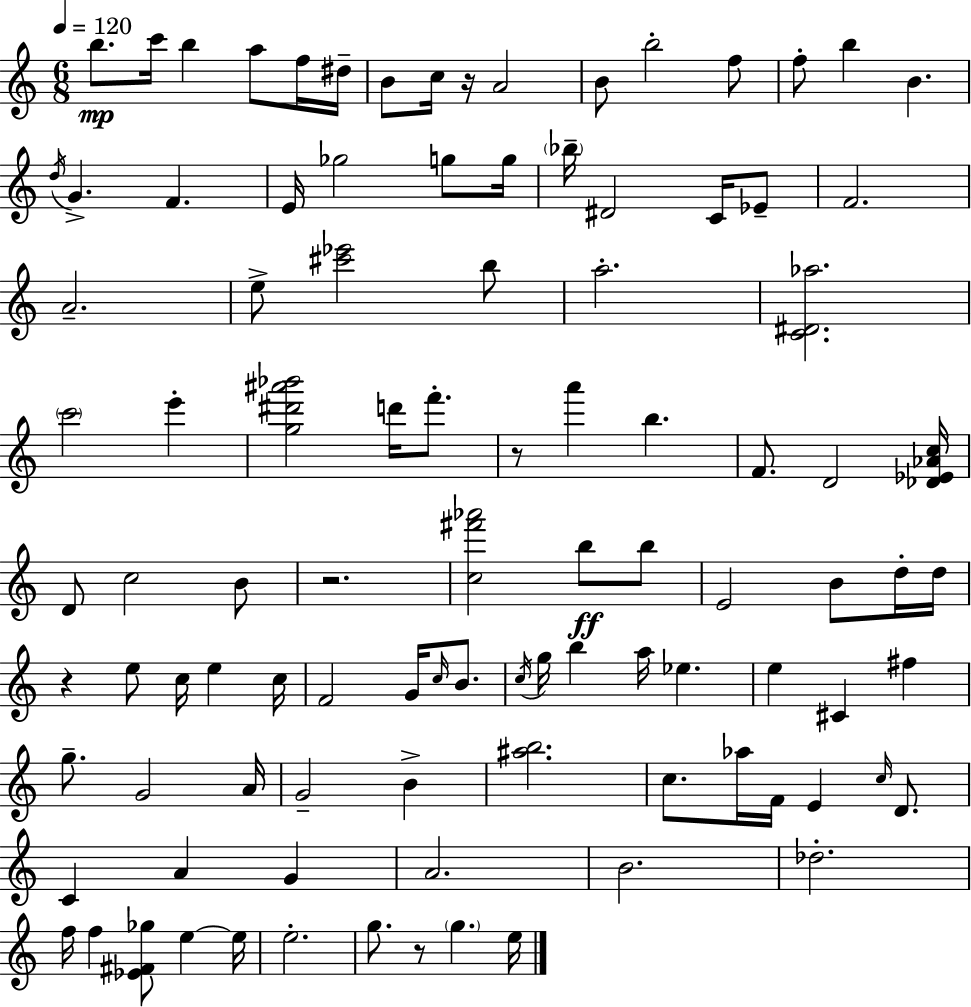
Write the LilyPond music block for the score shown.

{
  \clef treble
  \numericTimeSignature
  \time 6/8
  \key a \minor
  \tempo 4 = 120
  b''8.\mp c'''16 b''4 a''8 f''16 dis''16-- | b'8 c''16 r16 a'2 | b'8 b''2-. f''8 | f''8-. b''4 b'4. | \break \acciaccatura { d''16 } g'4.-> f'4. | e'16 ges''2 g''8 g''16 | \parenthesize bes''16-- dis'2 c'16 ees'8-- | f'2. | \break a'2.-- | e''8-> <cis''' ees'''>2 b''8 | a''2.-. | <c' dis' aes''>2. | \break \parenthesize c'''2 e'''4-. | <g'' dis''' ais''' bes'''>2 d'''16 f'''8.-. | r8 a'''4 b''4. | f'8. d'2 <des' ees' aes' c''>16 | \break d'8 c''2 b'8 | r2. | <c'' fis''' aes'''>2 b''8\ff b''8 | e'2 b'8 d''16-. d''16 | \break r4 e''8 c''16 e''4 c''16 | f'2 g'16 \grace { c''16 } b'8. | \acciaccatura { c''16 } g''16 b''4 a''16 ees''4. | e''4 cis'4 fis''4 | \break g''8.-- g'2 a'16 | g'2-- b'4-> | <ais'' b''>2. | c''8. aes''16 f'16 e'4 \grace { c''16 } d'8. | \break c'4 a'4 g'4 | a'2. | b'2. | des''2.-. | \break f''16 f''4 <ees' fis' ges''>8 e''4~ e''16 | e''2.-. | g''8. r8 \parenthesize g''4. e''16 | \bar "|."
}